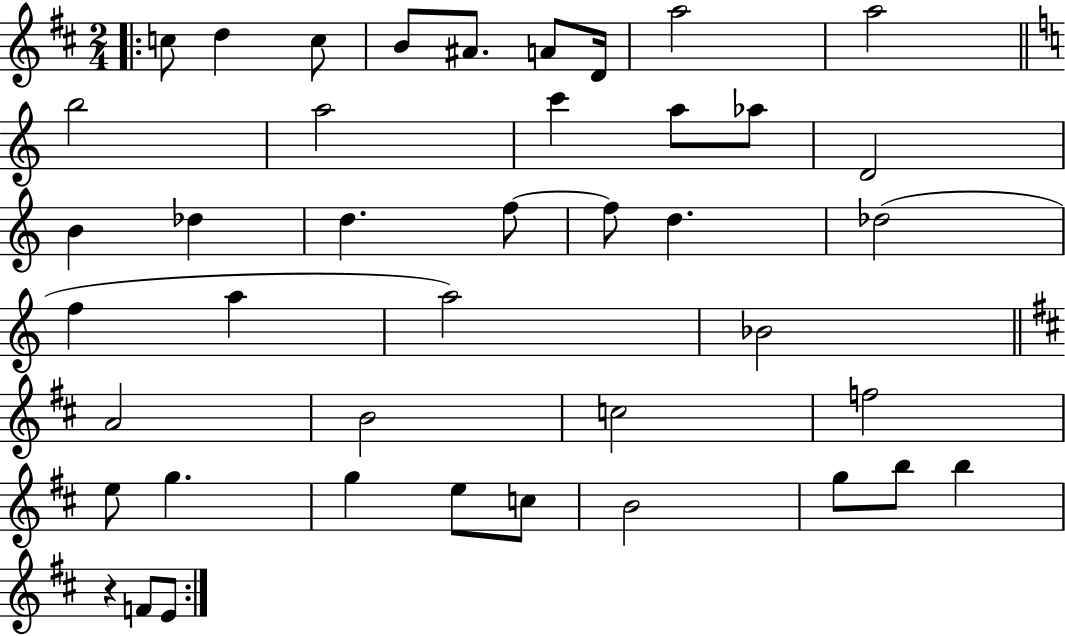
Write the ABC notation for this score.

X:1
T:
M:2/4
L:1/8
K:D
|: =c d2 =c | B ^A3/2 =A D/2 | a4 | a4 ||
K:C
b4 | a4 | c'2 a _a | D4 |
B2 _d2 | d3 f- | f d3 | (_d4 |
f2 a2 | a4) | _B4 ||
K:Bm
A4 | B4 | =c4 | =f4 |
e g3 | g2 e =c | B4 | g b b2 |
z2 =F E :|